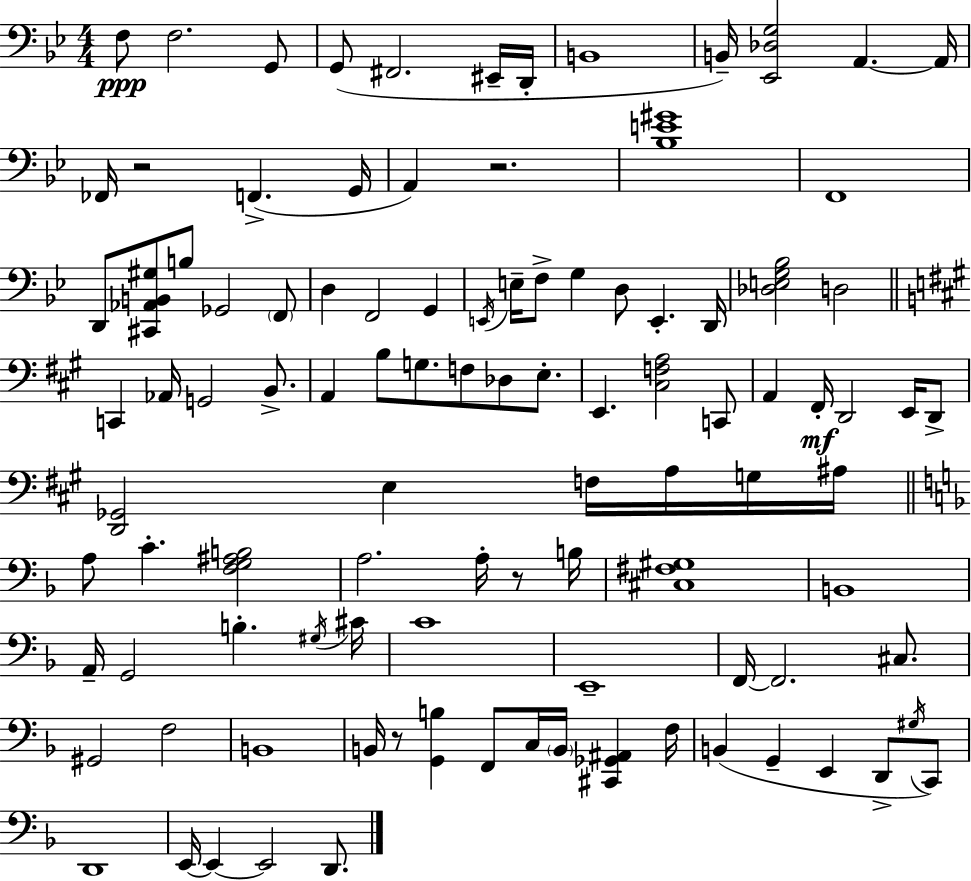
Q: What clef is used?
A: bass